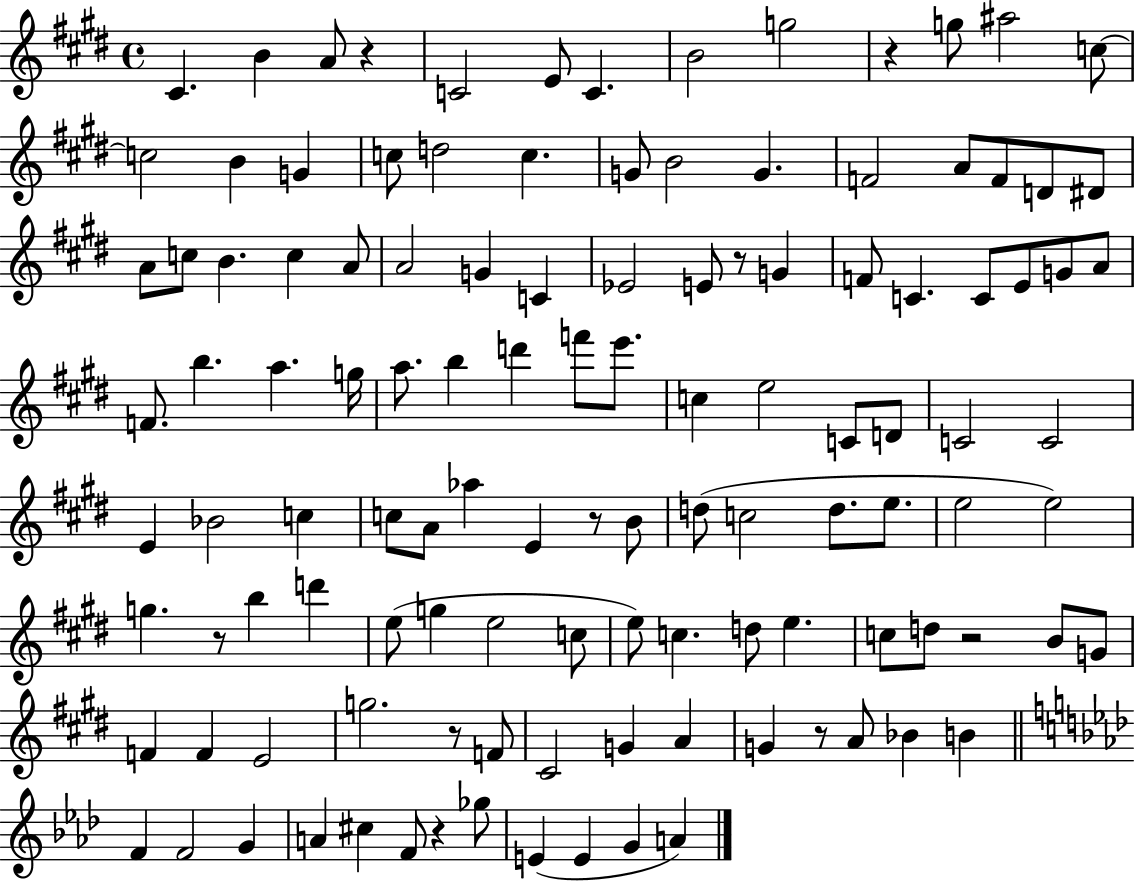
{
  \clef treble
  \time 4/4
  \defaultTimeSignature
  \key e \major
  cis'4. b'4 a'8 r4 | c'2 e'8 c'4. | b'2 g''2 | r4 g''8 ais''2 c''8~ | \break c''2 b'4 g'4 | c''8 d''2 c''4. | g'8 b'2 g'4. | f'2 a'8 f'8 d'8 dis'8 | \break a'8 c''8 b'4. c''4 a'8 | a'2 g'4 c'4 | ees'2 e'8 r8 g'4 | f'8 c'4. c'8 e'8 g'8 a'8 | \break f'8. b''4. a''4. g''16 | a''8. b''4 d'''4 f'''8 e'''8. | c''4 e''2 c'8 d'8 | c'2 c'2 | \break e'4 bes'2 c''4 | c''8 a'8 aes''4 e'4 r8 b'8 | d''8( c''2 d''8. e''8. | e''2 e''2) | \break g''4. r8 b''4 d'''4 | e''8( g''4 e''2 c''8 | e''8) c''4. d''8 e''4. | c''8 d''8 r2 b'8 g'8 | \break f'4 f'4 e'2 | g''2. r8 f'8 | cis'2 g'4 a'4 | g'4 r8 a'8 bes'4 b'4 | \break \bar "||" \break \key aes \major f'4 f'2 g'4 | a'4 cis''4 f'8 r4 ges''8 | e'4( e'4 g'4 a'4) | \bar "|."
}